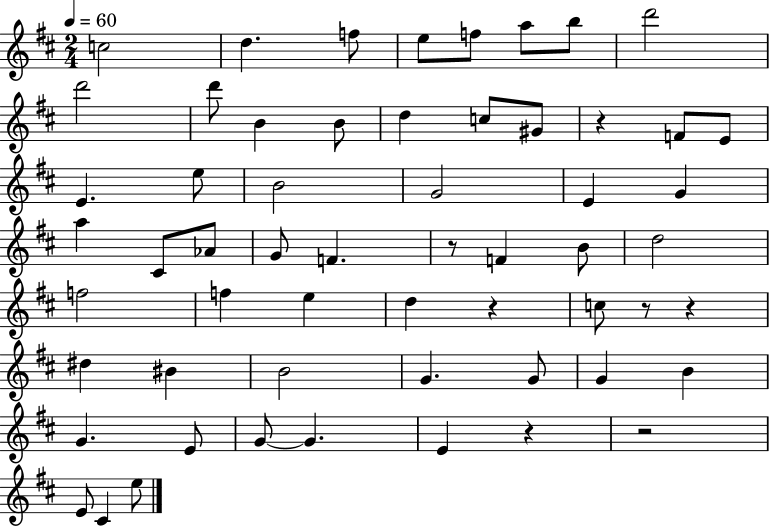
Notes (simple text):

C5/h D5/q. F5/e E5/e F5/e A5/e B5/e D6/h D6/h D6/e B4/q B4/e D5/q C5/e G#4/e R/q F4/e E4/e E4/q. E5/e B4/h G4/h E4/q G4/q A5/q C#4/e Ab4/e G4/e F4/q. R/e F4/q B4/e D5/h F5/h F5/q E5/q D5/q R/q C5/e R/e R/q D#5/q B#4/q B4/h G4/q. G4/e G4/q B4/q G4/q. E4/e G4/e G4/q. E4/q R/q R/h E4/e C#4/q E5/e